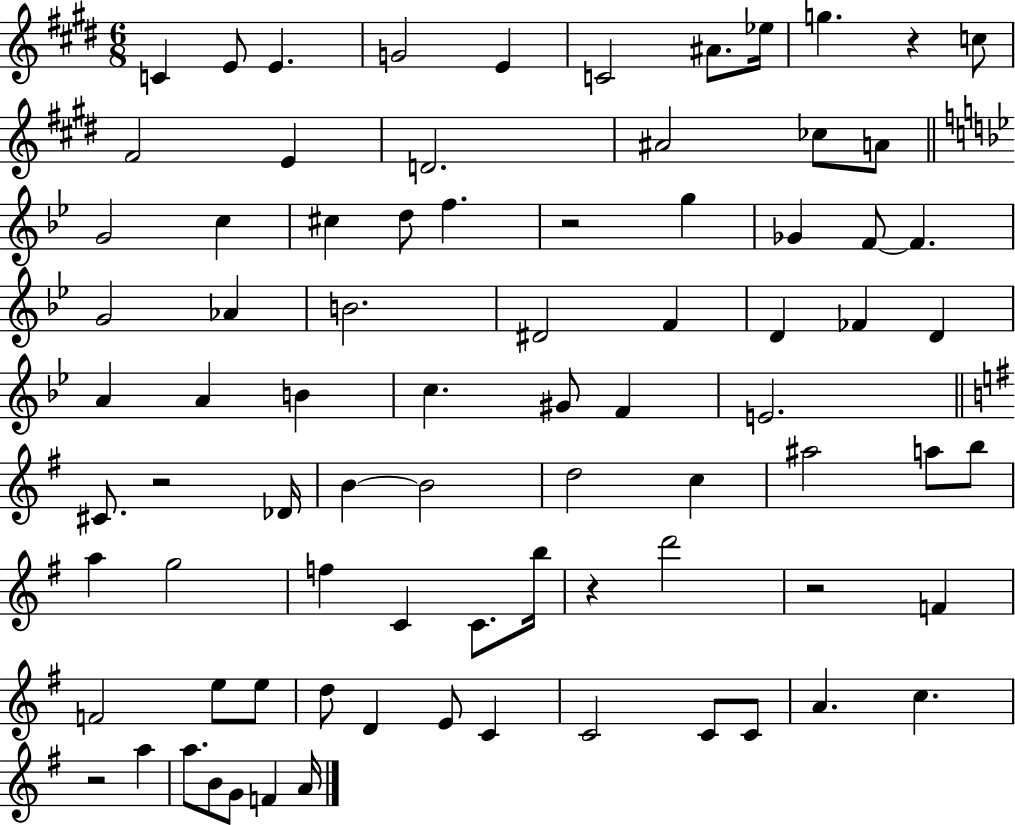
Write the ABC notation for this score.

X:1
T:
M:6/8
L:1/8
K:E
=C2 E E3 | =G4 E2 | =C4 ^A3/2 _e/2 | =g3 z2 =c |
F4 E2 | =D6 | ^A4 _c =A ||
K:Bb
G4 c2 | ^c2 d f3 | z4 g2 | _G2 F- F3 |
G4 _A2 | =B6 | ^D4 F2 | D2 _F2 D2 |
A2 A2 =B2 | c3 ^G F2 | =E6 ||
K:G
^C3/2 z4 _D/2 | B2- B4 | d4 c2 | ^a4 =a b |
a2 g4 | =f2 C2 C3/2 b/2 | z2 d'4 | z4 =F2 |
=F4 e e | d D2 E C2 | C4 C C | A3 c3 |
z4 a2 | a3/2 B G =F2 A/2 |]